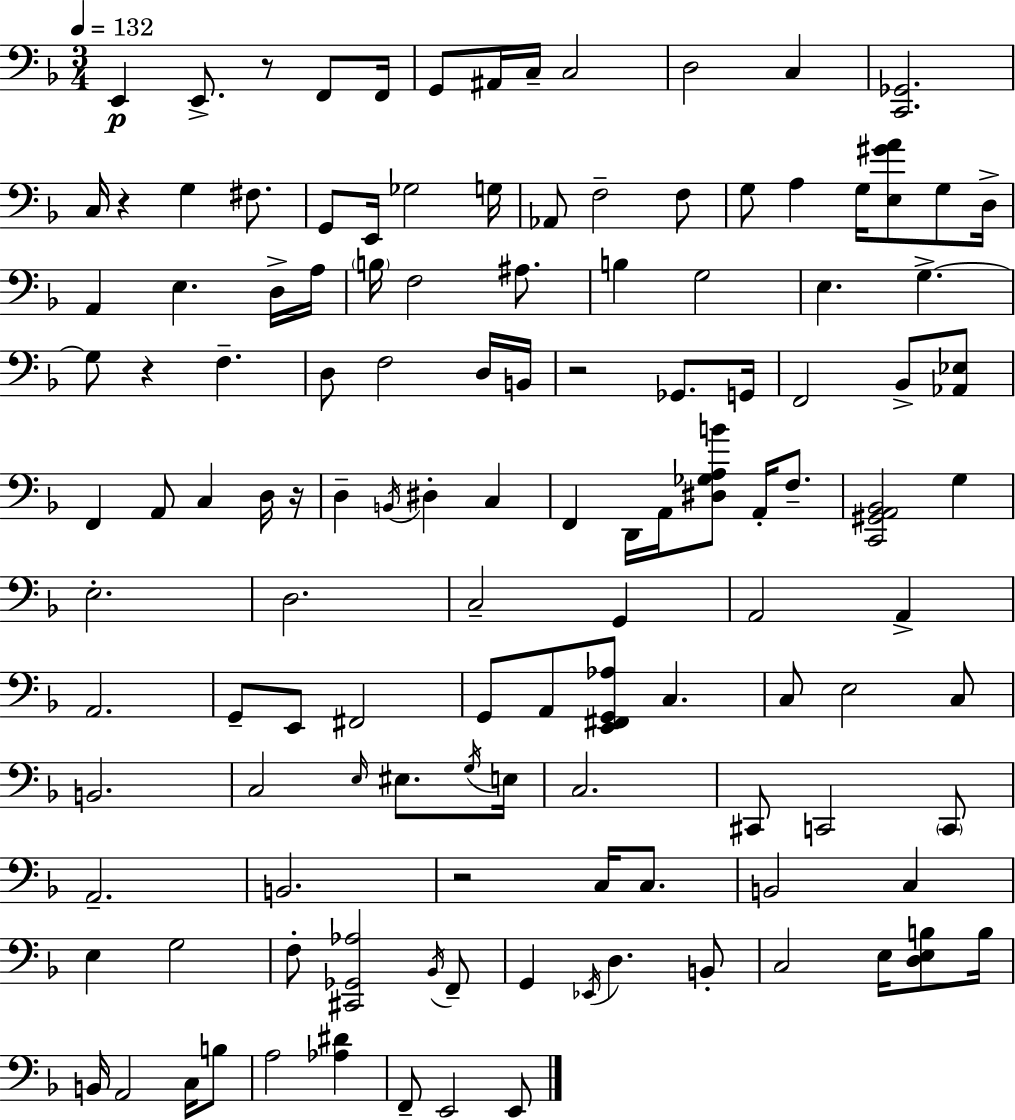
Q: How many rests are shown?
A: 6